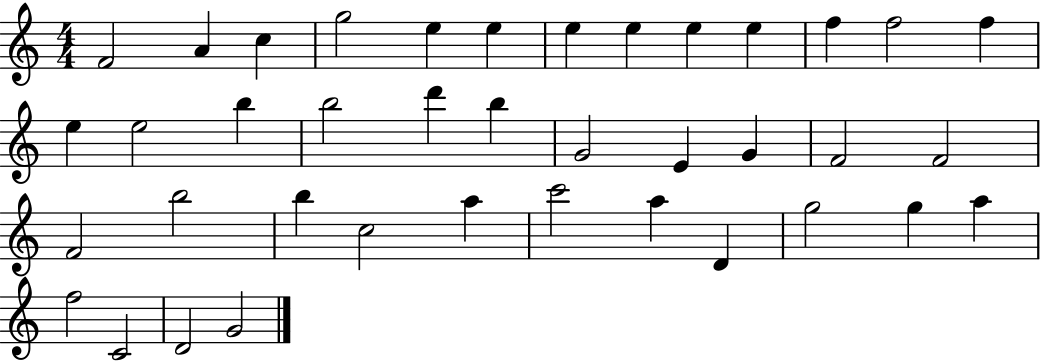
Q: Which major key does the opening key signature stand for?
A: C major